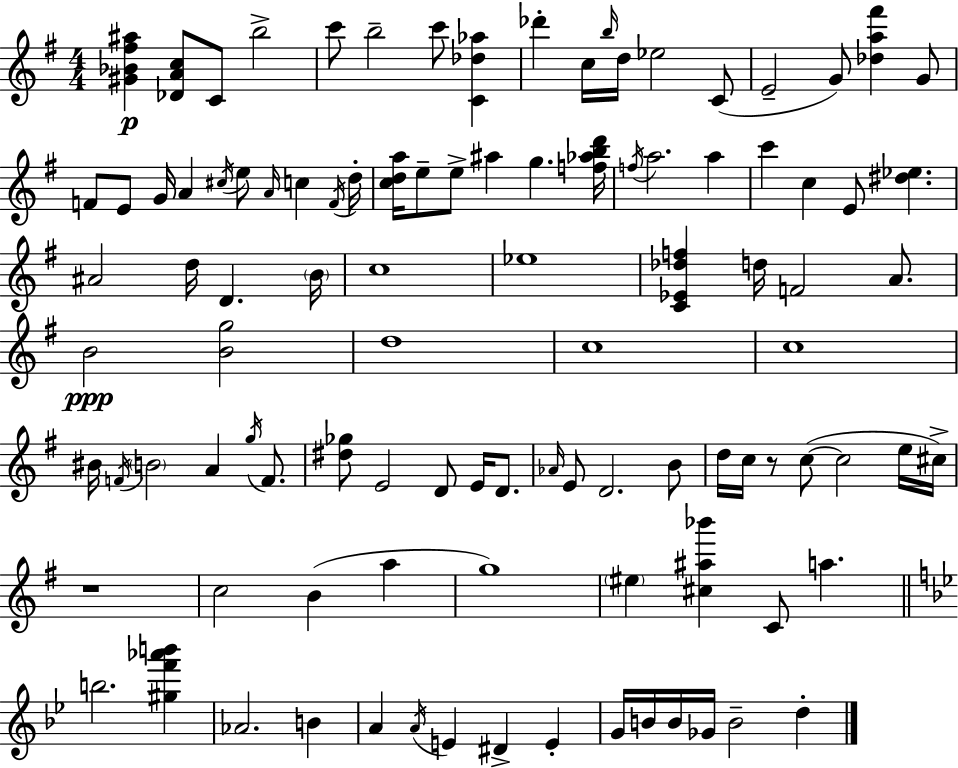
[G#4,Bb4,F#5,A#5]/q [Db4,A4,C5]/e C4/e B5/h C6/e B5/h C6/e [C4,Db5,Ab5]/q Db6/q C5/s {B5/s} D5/s Eb5/h C4/e E4/h G4/e [Db5,A5,F#6]/q G4/e F4/e E4/e G4/s A4/q {C#5/s} E5/e {A4/s} C5/q {F4/s} D5/s [C5,D5,A5]/s E5/e E5/e A#5/q G5/q. [F5,Ab5,B5,D6]/s {F5/s} A5/h. A5/q C6/q C5/q E4/e [D#5,Eb5]/q. A#4/h D5/s D4/q. B4/s C5/w Eb5/w [C4,Eb4,Db5,F5]/q D5/s F4/h A4/e. B4/h [B4,G5]/h D5/w C5/w C5/w B#4/s {F4/s} B4/h A4/q {G5/s} F4/e. [D#5,Gb5]/e E4/h D4/e E4/s D4/e. {Ab4/s} E4/e D4/h. B4/e D5/s C5/s R/e C5/e C5/h E5/s C#5/s R/w C5/h B4/q A5/q G5/w E#5/q [C#5,A#5,Bb6]/q C4/e A5/q. B5/h. [G#5,F6,Ab6,B6]/q Ab4/h. B4/q A4/q {A4/s} E4/q D#4/q E4/q G4/s B4/s B4/s Gb4/s B4/h D5/q